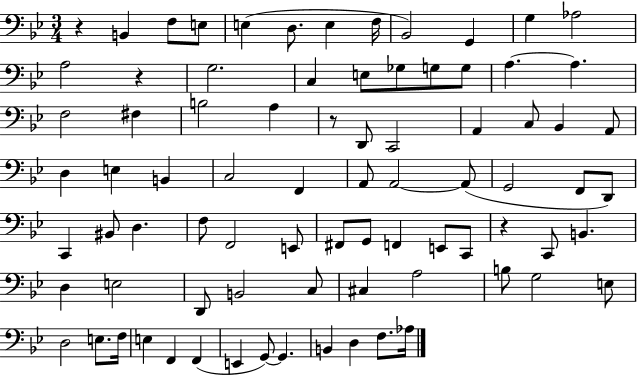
{
  \clef bass
  \numericTimeSignature
  \time 3/4
  \key bes \major
  r4 b,4 f8 e8 | e4( d8. e4 f16 | bes,2) g,4 | g4 aes2 | \break a2 r4 | g2. | c4 e8 ges8 g8 g8 | a4.~ a4. | \break f2 fis4 | b2 a4 | r8 d,8 c,2 | a,4 c8 bes,4 a,8 | \break d4 e4 b,4 | c2 f,4 | a,8 a,2~ a,8( | g,2 f,8 d,8) | \break c,4 bis,8 d4. | f8 f,2 e,8 | fis,8 g,8 f,4 e,8 c,8 | r4 c,8 b,4. | \break d4 e2 | d,8 b,2 c8 | cis4 a2 | b8 g2 e8 | \break d2 e8. f16 | e4 f,4 f,4( | e,4 g,8~) g,4. | b,4 d4 f8. aes16 | \break \bar "|."
}